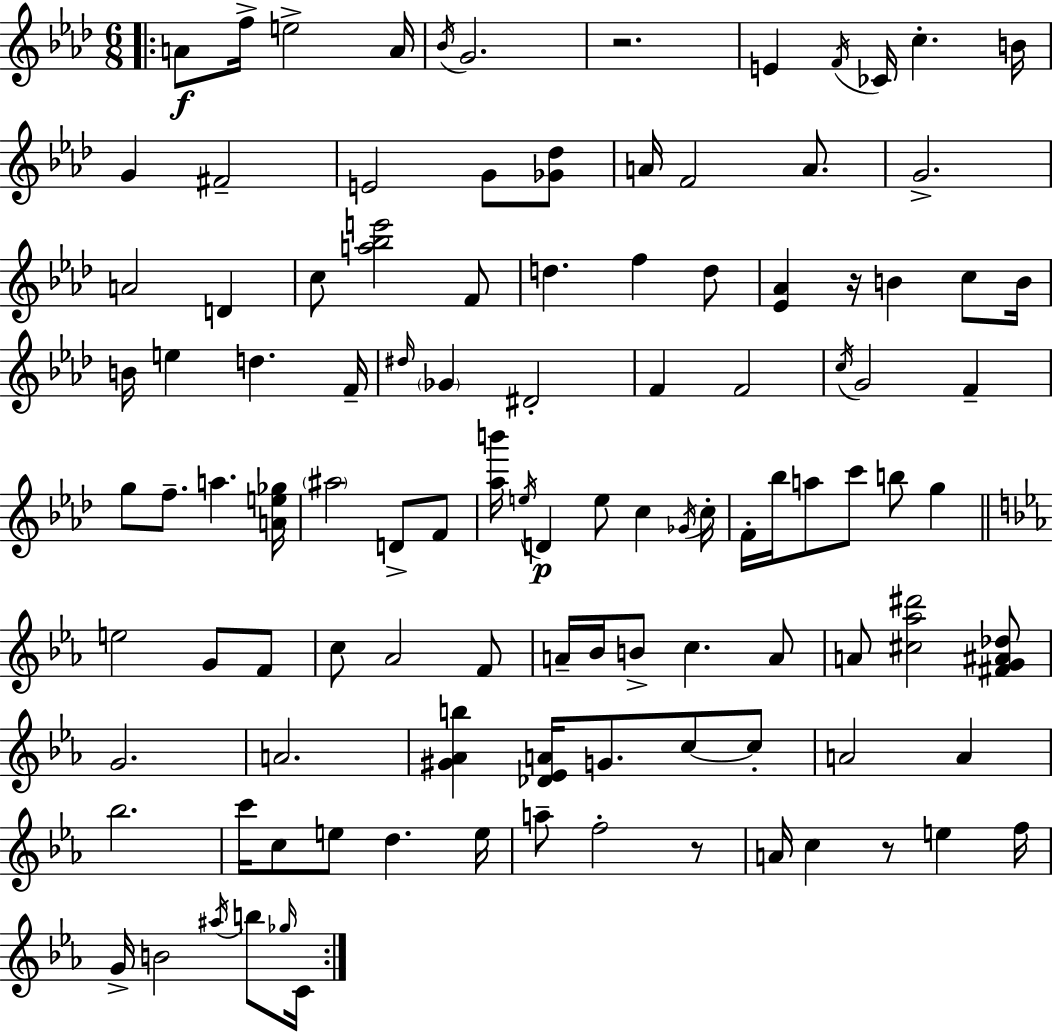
A4/e F5/s E5/h A4/s {Bb4/s} G4/h. R/h. E4/q {F4/s} Cb4/s C5/q. B4/s G4/q F#4/h E4/h G4/e [Gb4,Db5]/e A4/s F4/h A4/e. G4/h. A4/h D4/q C5/e [A5,Bb5,E6]/h F4/e D5/q. F5/q D5/e [Eb4,Ab4]/q R/s B4/q C5/e B4/s B4/s E5/q D5/q. F4/s {D#5/s} Gb4/q D#4/h F4/q F4/h {C5/s} G4/h F4/q G5/e F5/e. A5/q. [A4,E5,Gb5]/s A#5/h D4/e F4/e [Ab5,B6]/s {E5/s} D4/q E5/e C5/q {Gb4/s} C5/s F4/s Bb5/s A5/e C6/e B5/e G5/q E5/h G4/e F4/e C5/e Ab4/h F4/e A4/s Bb4/s B4/e C5/q. A4/e A4/e [C#5,Ab5,D#6]/h [F#4,G4,A#4,Db5]/e G4/h. A4/h. [G#4,Ab4,B5]/q [Db4,Eb4,A4]/s G4/e. C5/e C5/e A4/h A4/q Bb5/h. C6/s C5/e E5/e D5/q. E5/s A5/e F5/h R/e A4/s C5/q R/e E5/q F5/s G4/s B4/h {A#5/s} B5/e {Gb5/s} C4/s